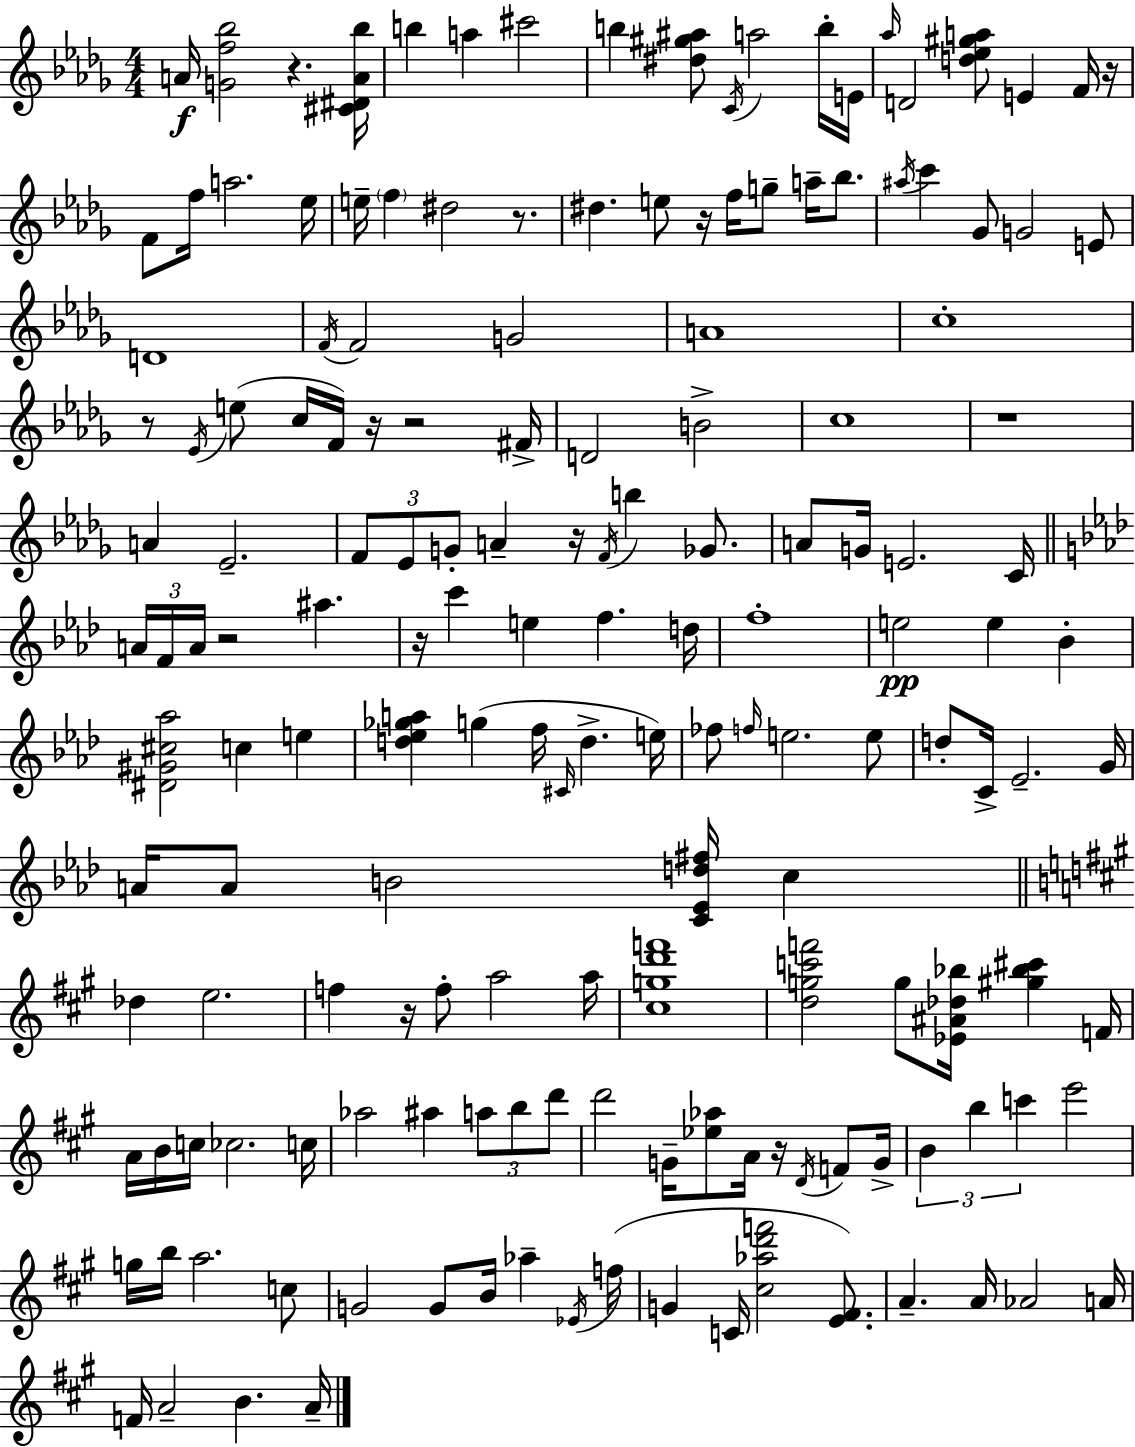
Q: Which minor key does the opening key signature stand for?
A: Bb minor